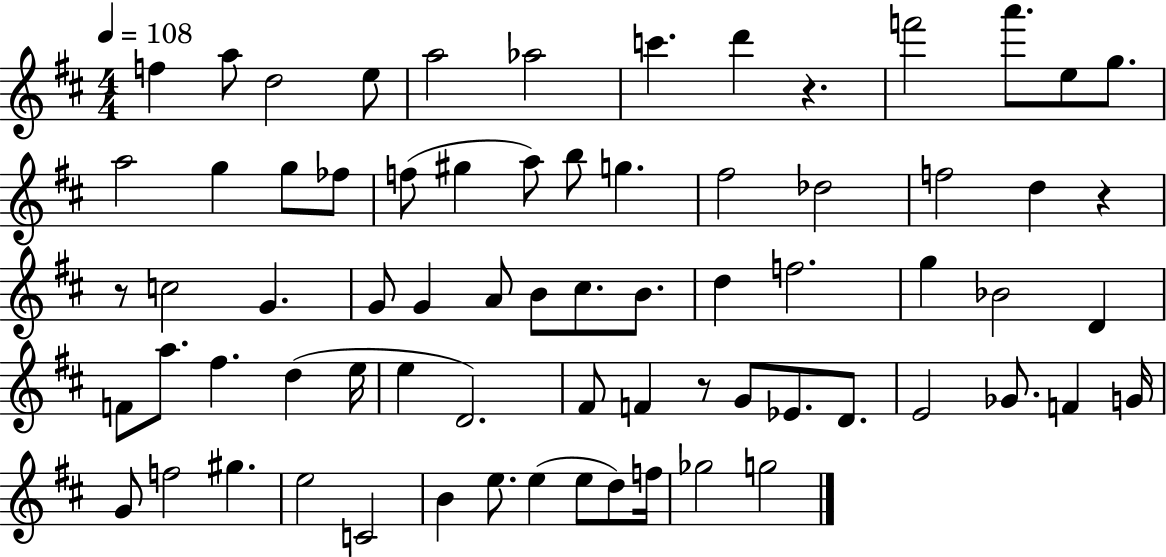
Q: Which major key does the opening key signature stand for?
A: D major